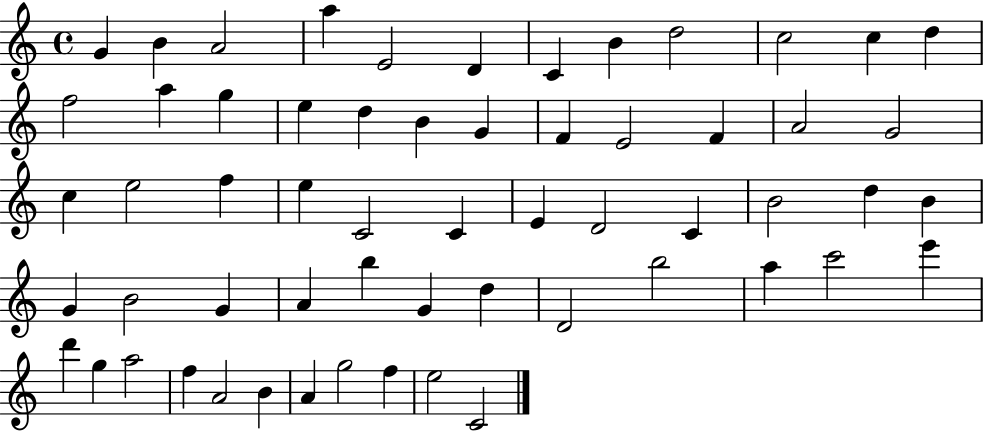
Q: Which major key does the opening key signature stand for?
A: C major